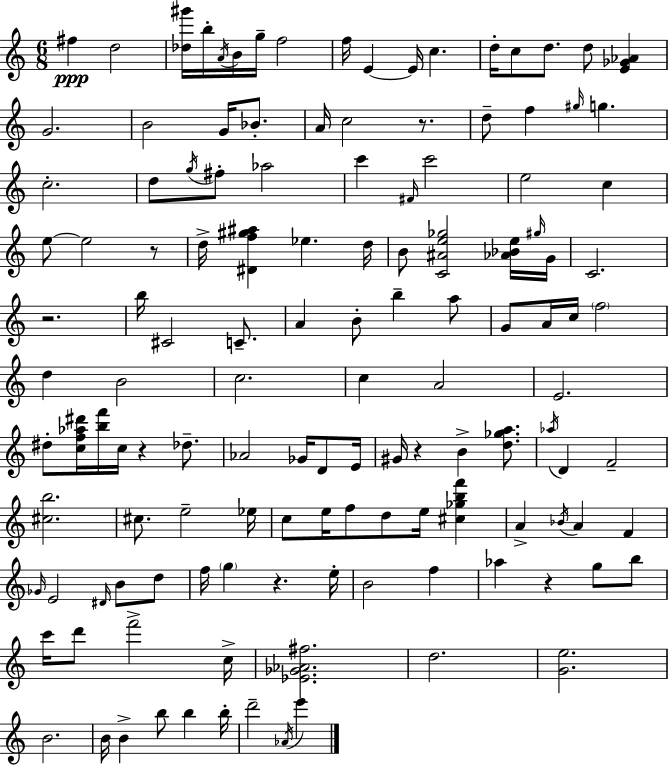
X:1
T:
M:6/8
L:1/8
K:Am
!ppp!^f2 d4 | [_d^g']/2 .b/2 {/A/2} B/2 !tenuto!=g/2 f4 | f/2 E2- E/2 c3 | .d/2 c d3/2 d [E_G_A]2 |
G6 | B4 G/2 ._B3/2 | A/2 c4 z3/2 | !tenuto!d f2 {^g/2} =g3 |
.c6 | d {/g/2} .^f _a4 | c'2 {^F/2} c'4 | e4 c2 |
e- e4 z | !accent!d/2 [^Df^g^a]2 _e3 =d/2 | B [C^Ae_g]4 [_A_Be]/2 {^g/2} =G/2 | C6 |
z6 | b/2 ^C4 !tenuto!=C3/2 | A2 .B !tenuto!b2 a | G A/2 c/2 f4 |
d2 B4 | c6 | c2 A4 | E6 |
.^d [cf_a^d']/2 [bf']/2 c/2 z2 !tenuto!_d3/2 | _A4 _G/2 D E/2 | ^G/2 z2 !accent!B2 [d_ga]3/2 | {/_a/2} D2 !tenuto!F4 |
[^cb]6 | ^c3/2 !tenuto!e4 _e/2 | c e/2 f d e/2 [^c_gbf']2 | !accent!A2 {/_B/2} A2 F2 |
{_G/2} E4 {^D/2} B =d | f/2 g2 z3 .e/2 | B4 f2 | _a2 z2 g b |
c'/2 d' !accent!f'4 !accent!c/2 | [_E_G_A^f]6 | d6 | [Ge]6 |
B6 | B/2 !accent!B2 b b2 .b/2 | !tenuto!d'4 {/_A/2} e'2 |]